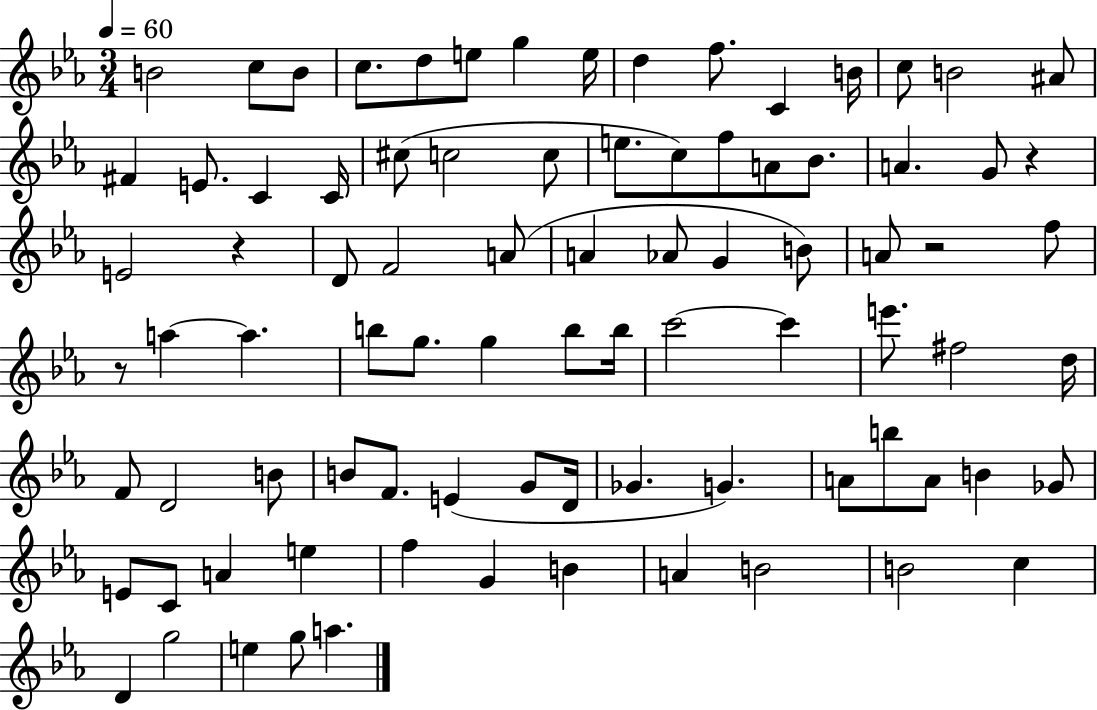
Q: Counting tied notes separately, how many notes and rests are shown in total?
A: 86